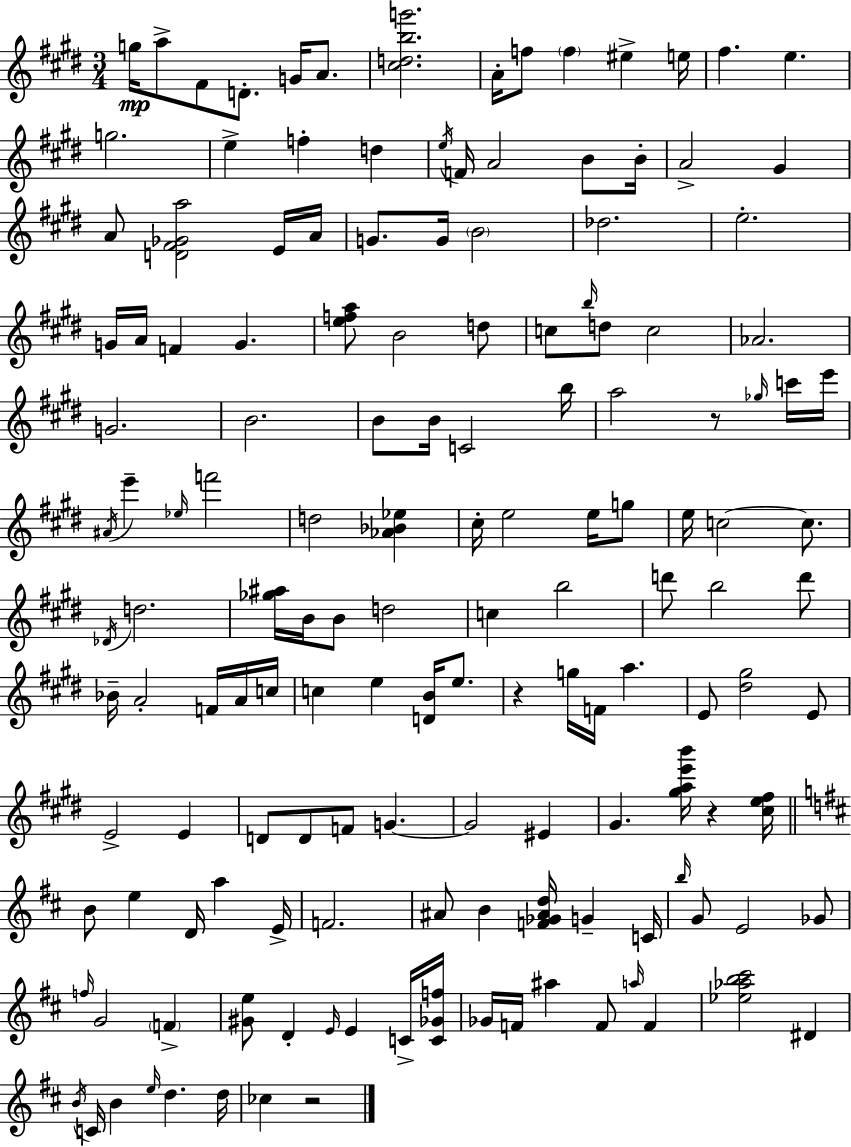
G5/s A5/e F#4/e D4/e. G4/s A4/e. [C#5,D5,B5,G6]/h. A4/s F5/e F5/q E#5/q E5/s F#5/q. E5/q. G5/h. E5/q F5/q D5/q {E5/s} F4/s A4/h B4/e B4/s A4/h G#4/q A4/e [D4,F#4,Gb4,A5]/h E4/s A4/s G4/e. G4/s B4/h Db5/h. E5/h. G4/s A4/s F4/q G4/q. [E5,F5,A5]/e B4/h D5/e C5/e {B5/s} D5/e C5/h Ab4/h. G4/h. B4/h. B4/e B4/s C4/h B5/s A5/h R/e {Gb5/s} C6/s E6/s {A#4/s} E6/q {Eb5/s} F6/h D5/h [Ab4,Bb4,Eb5]/q C#5/s E5/h E5/s G5/e E5/s C5/h C5/e. {Db4/s} D5/h. [Gb5,A#5]/s B4/s B4/e D5/h C5/q B5/h D6/e B5/h D6/e Bb4/s A4/h F4/s A4/s C5/s C5/q E5/q [D4,B4]/s E5/e. R/q G5/s F4/s A5/q. E4/e [D#5,G#5]/h E4/e E4/h E4/q D4/e D4/e F4/e G4/q. G4/h E#4/q G#4/q. [G#5,A5,E6,B6]/s R/q [C#5,E5,F#5]/s B4/e E5/q D4/s A5/q E4/s F4/h. A#4/e B4/q [F4,Gb4,A#4,D5]/s G4/q C4/s {B5/s} G4/e E4/h Gb4/e {F5/s} G4/h F4/q [G#4,E5]/e D4/q {E4/s} E4/q C4/s [C4,Gb4,F5]/s Gb4/s F4/s A#5/q F4/e {A5/s} F4/q [Eb5,Ab5,B5,C#6]/h D#4/q {B4/s} C4/s B4/q {E5/s} D5/q. D5/s Cb5/q R/h